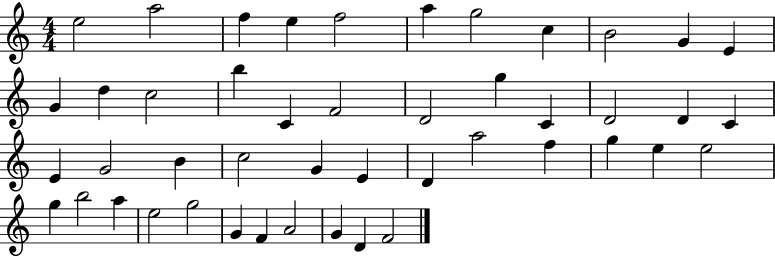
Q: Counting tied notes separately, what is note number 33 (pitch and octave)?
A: G5